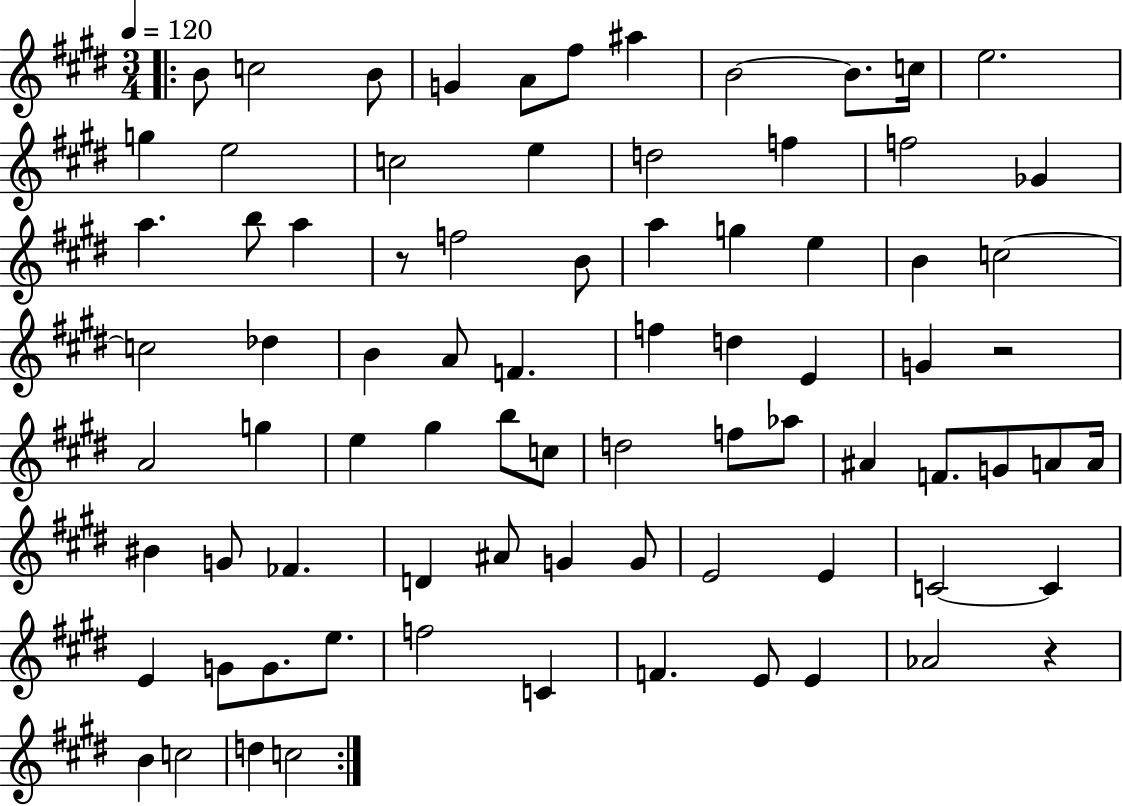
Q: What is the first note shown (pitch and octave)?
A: B4